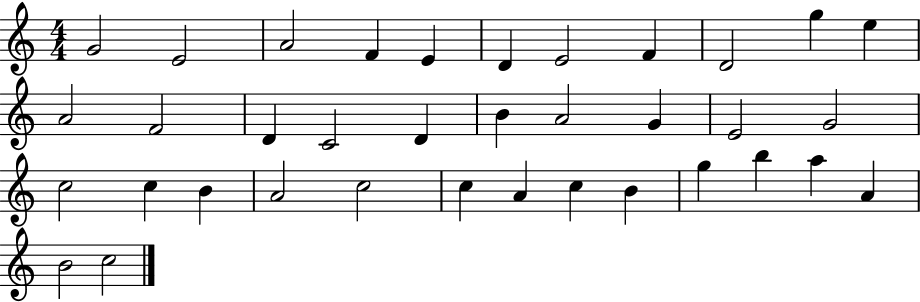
G4/h E4/h A4/h F4/q E4/q D4/q E4/h F4/q D4/h G5/q E5/q A4/h F4/h D4/q C4/h D4/q B4/q A4/h G4/q E4/h G4/h C5/h C5/q B4/q A4/h C5/h C5/q A4/q C5/q B4/q G5/q B5/q A5/q A4/q B4/h C5/h